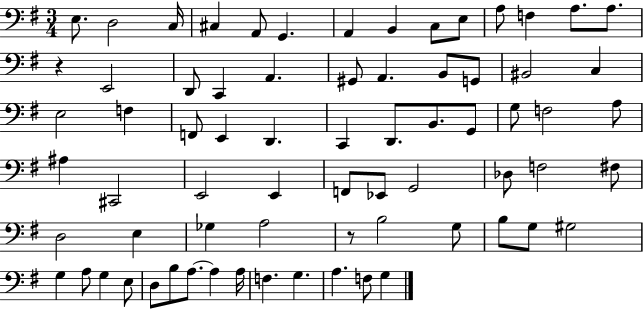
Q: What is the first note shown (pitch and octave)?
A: E3